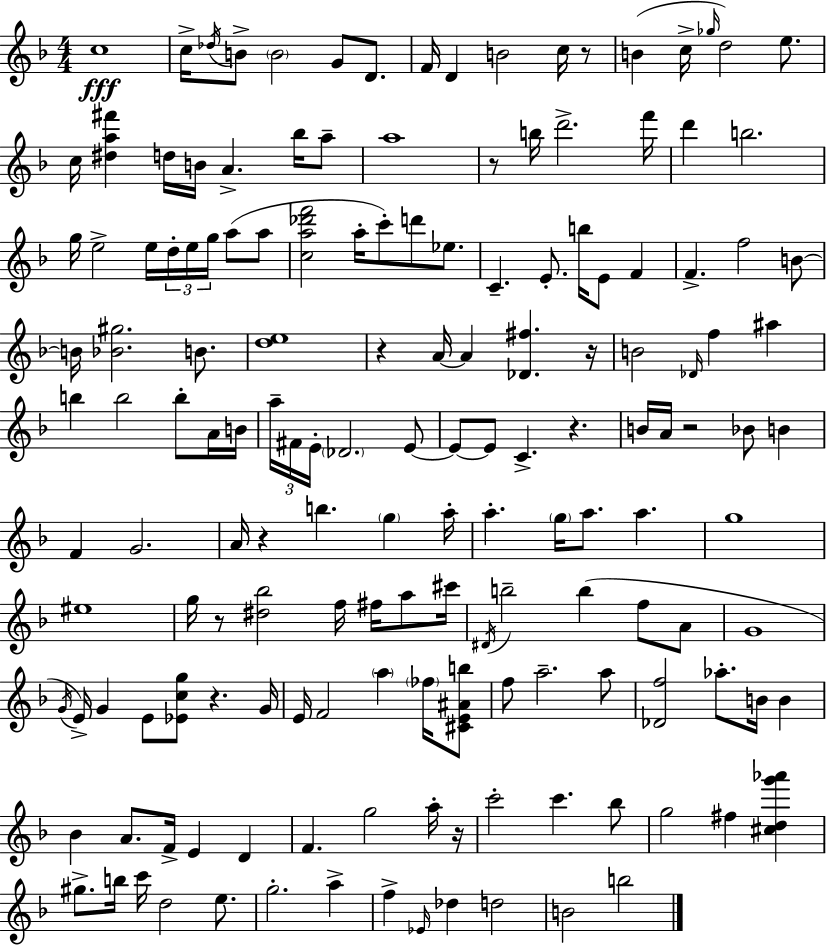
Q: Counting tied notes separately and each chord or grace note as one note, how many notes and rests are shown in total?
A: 157